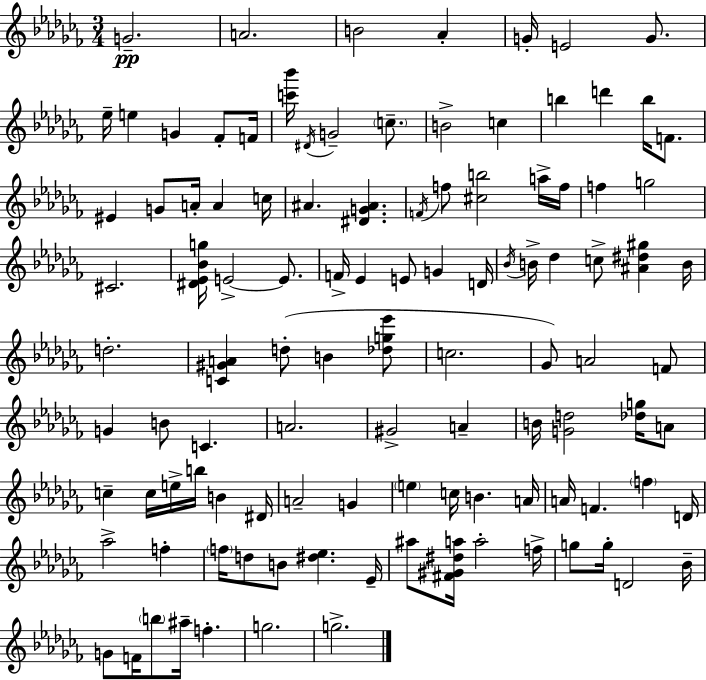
{
  \clef treble
  \numericTimeSignature
  \time 3/4
  \key aes \minor
  g'2.--\pp | a'2. | b'2 aes'4-. | g'16-. e'2 g'8. | \break ees''16-- e''4 g'4 fes'8-. f'16 | <c''' bes'''>16 \acciaccatura { dis'16 } g'2-- \parenthesize c''8.-- | b'2-> c''4 | b''4 d'''4 b''16 f'8. | \break eis'4 g'8 a'16-. a'4 c''16 | ais'4. <dis' g' ais'>4. | \acciaccatura { f'16 } f''8 <cis'' b''>2 a''16-> f''16 | f''4 g''2 | \break cis'2. | <dis' ees' bes' g''>16 e'2->~ e'8. | f'16-> ees'4 e'8 g'4 d'16 | \acciaccatura { bes'16 } b'16-> des''4 c''8-> <ais' dis'' gis''>4 b'16 | \break d''2.-. | <c' gis' a'>4 d''8-.( b'4 <des'' g'' ees'''>8 | c''2. | ges'8) a'2 f'8 | \break g'4 b'8 c'4. | a'2. | gis'2-> a'4-- | b'16 <g' d''>2 <des'' g''>16 a'8 | \break c''4-- c''16 e''16-> b''16 b'4 dis'16 | a'2-- g'4 | \parenthesize e''4 c''16 b'4. a'16 | a'16 f'4. \parenthesize f''4 d'16 | \break aes''2-> f''4-. | \parenthesize f''16 d''8 b'8 <dis'' ees''>4. ees'16-- | ais''8 <fis' gis' dis'' a''>16 a''2-. f''16-> | g''8 g''16-. d'2 bes'16-- | \break g'8 f'16 \parenthesize b''8 ais''16-- f''4.-. | g''2. | g''2.-> | \bar "|."
}